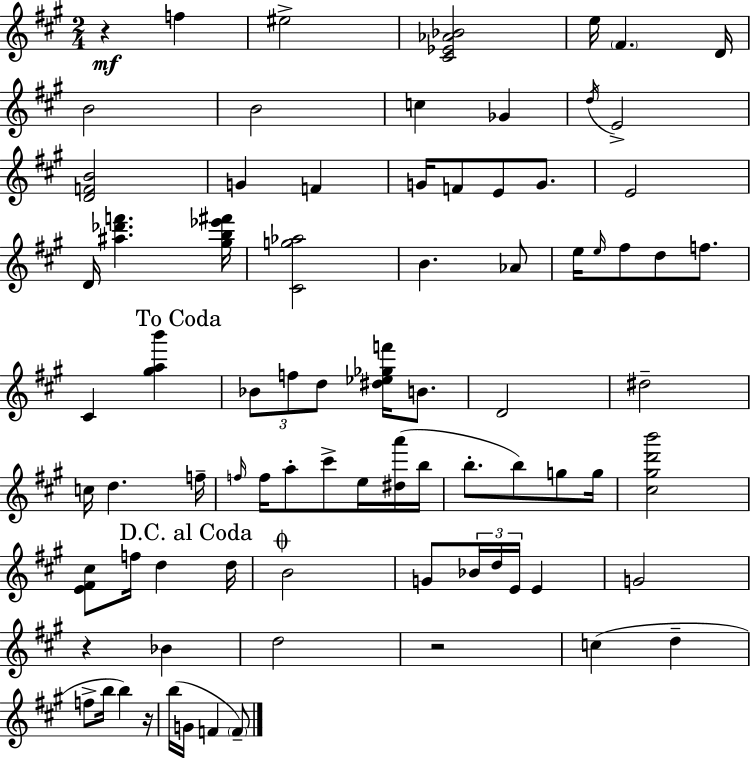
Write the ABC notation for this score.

X:1
T:
M:2/4
L:1/8
K:A
!mf!z2 =f2 | !accent!^e4 | [C_E_A_B]4 | e/2 F3 D/2 |
B4 | B4 | =c2 _G2 | {/d/2} !accent!E4 |
[D=FB]4 | =G2 =F2 | =G/2 =F E =G3/2 | E4 |
D/2 [^a_d'=f']3 [gb_e'^f']/2 | [C=g_a]4 | B3 _A | e/2 {e/2} f d =f3/2 |
C2 [gab']2 "^To Coda"| (3_B =f d [^d_e_g=f']/2 =B3/2 | D4 | !tenuto!^d4 |
=c/2 d3 !tenuto!=f/2 | {=f/2} =f/2 .a !accent!c' e/2 ([^da']/2 b/2 | .b3/2 b) =g =g/2 | [cgd'b']4 |
[EFc] =f/2 d2 d/2 "^D.C. al Coda"| !coda!B4 | =G (3_B/2 d/2 E/2 E2 | =G4 |
z2 _B2 | d4 | z4 | (=c2 !tenuto!d2 |
!accent!=f b/2 b2) z/2 | (b/2 =G/2 =F2 !tenuto!=F) |]